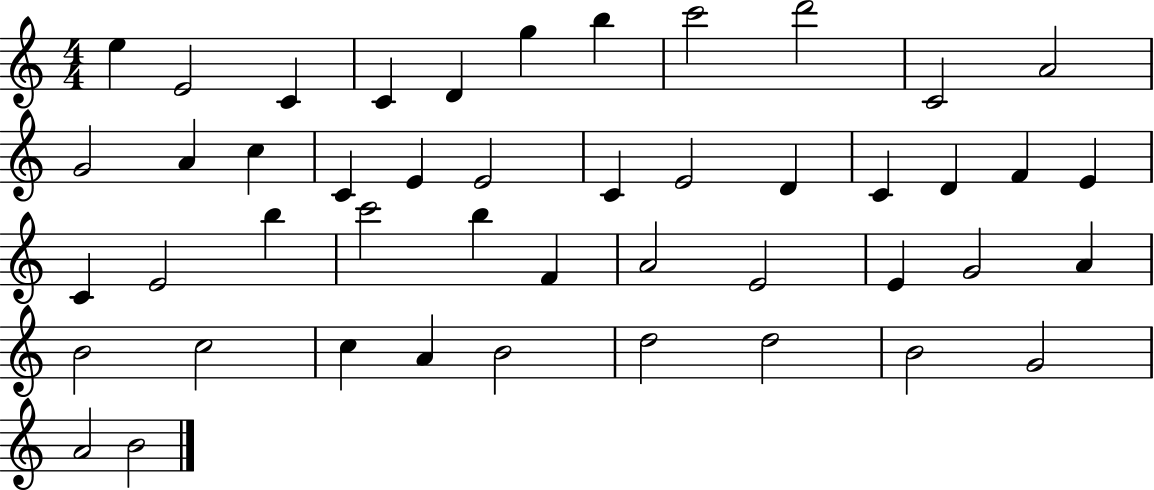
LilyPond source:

{
  \clef treble
  \numericTimeSignature
  \time 4/4
  \key c \major
  e''4 e'2 c'4 | c'4 d'4 g''4 b''4 | c'''2 d'''2 | c'2 a'2 | \break g'2 a'4 c''4 | c'4 e'4 e'2 | c'4 e'2 d'4 | c'4 d'4 f'4 e'4 | \break c'4 e'2 b''4 | c'''2 b''4 f'4 | a'2 e'2 | e'4 g'2 a'4 | \break b'2 c''2 | c''4 a'4 b'2 | d''2 d''2 | b'2 g'2 | \break a'2 b'2 | \bar "|."
}